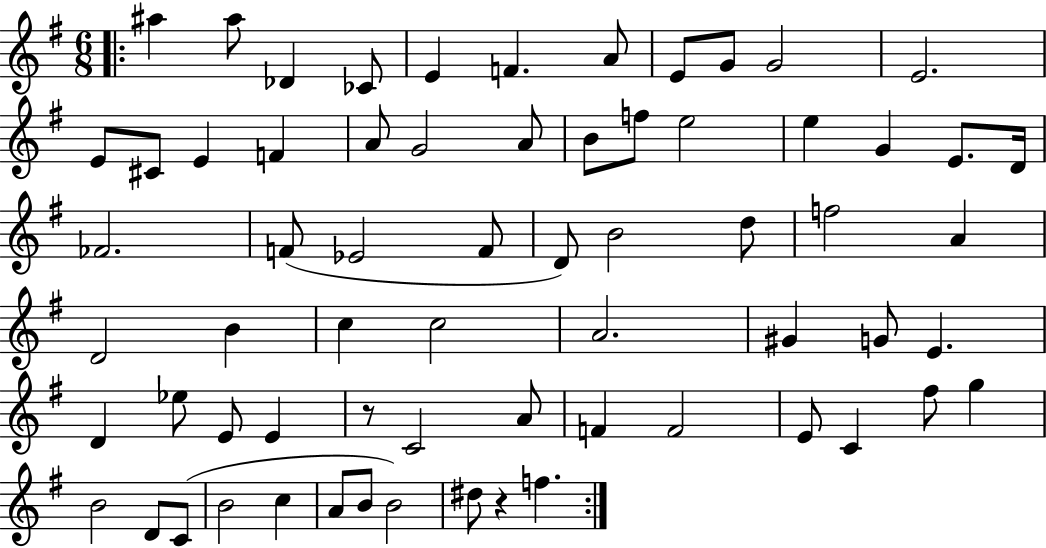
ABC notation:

X:1
T:
M:6/8
L:1/8
K:G
|: ^a2 ^a _D2 _C | E2 =F3 A | E G G4 | E6 |
E ^C E2 =F2 | A G4 A | B =f e4 | e2 G2 E3/2 D/2 |
_F6 | (=F _E4 =F | D) B4 d | =f4 A2 |
D4 B2 | c2 c4 | A6 | ^G2 =G E3 |
D2 _e =E =E2 | z C4 A | =F2 =F4 | E C2 f g2 |
B4 D (C | B4 c2 | A B B4) | ^d z2 =f3 :|